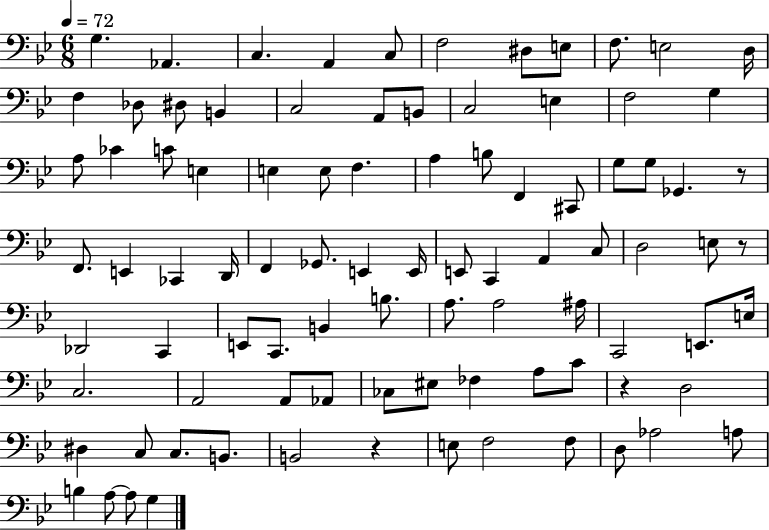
{
  \clef bass
  \numericTimeSignature
  \time 6/8
  \key bes \major
  \tempo 4 = 72
  g4. aes,4. | c4. a,4 c8 | f2 dis8 e8 | f8. e2 d16 | \break f4 des8 dis8 b,4 | c2 a,8 b,8 | c2 e4 | f2 g4 | \break a8 ces'4 c'8 e4 | e4 e8 f4. | a4 b8 f,4 cis,8 | g8 g8 ges,4. r8 | \break f,8. e,4 ces,4 d,16 | f,4 ges,8. e,4 e,16 | e,8 c,4 a,4 c8 | d2 e8 r8 | \break des,2 c,4 | e,8 c,8. b,4 b8. | a8. a2 ais16 | c,2 e,8. e16 | \break c2. | a,2 a,8 aes,8 | ces8 eis8 fes4 a8 c'8 | r4 d2 | \break dis4 c8 c8. b,8. | b,2 r4 | e8 f2 f8 | d8 aes2 a8 | \break b4 a8~ a8 g4 | \bar "|."
}